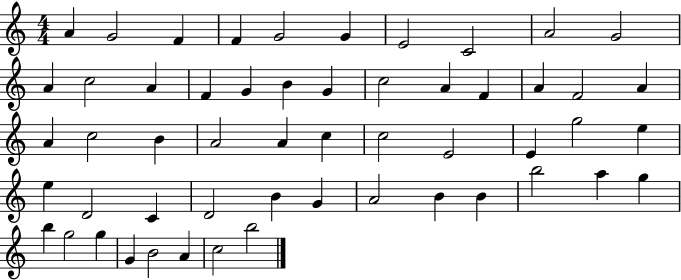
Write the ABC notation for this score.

X:1
T:
M:4/4
L:1/8
K:C
A2 G4 F2 | F2 G4 G2 | E4 C4 | A4 G4 |
A2 c4 A2 | F2 G2 B2 G2 | c4 A2 F2 | A2 F4 A2 |
A2 c4 B2 | A4 A2 c2 | c4 E4 | E2 g4 e2 |
e2 D4 C2 | D4 B2 G2 | A4 B2 B2 | b4 a2 g2 |
b2 g4 g2 | G2 B4 A2 | c4 b4 |]